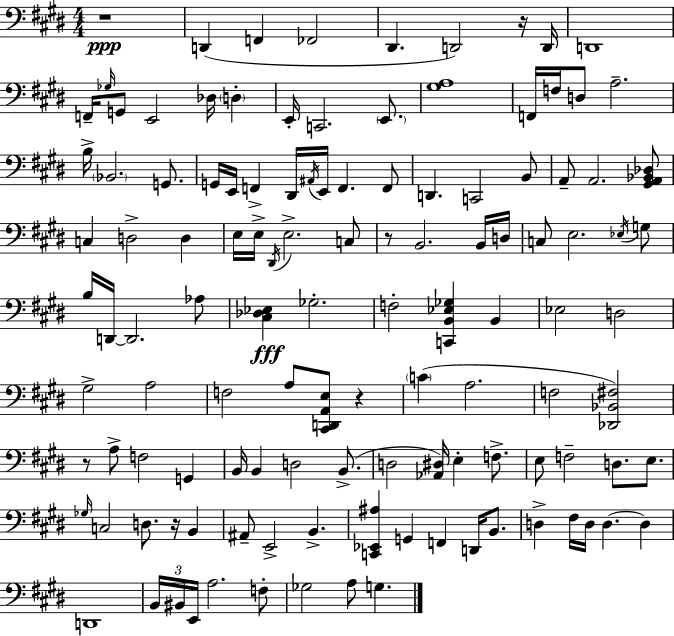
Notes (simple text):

R/w D2/q F2/q Fb2/h D#2/q. D2/h R/s D2/s D2/w F2/s {Gb3/s} G2/e E2/h Db3/s D3/q E2/s C2/h. E2/e. [G#3,A3]/w F2/s F3/s D3/e A3/h. B3/s Bb2/h. G2/e. G2/s E2/s F2/q D#2/s {A#2/s} E2/s F2/q. F2/e D2/q. C2/h B2/e A2/e A2/h. [G#2,A2,Bb2,Db3]/e C3/q D3/h D3/q E3/s E3/s {D#2/s} E3/h. C3/e R/e B2/h. B2/s D3/s C3/e E3/h. {Eb3/s} G3/e B3/s D2/s D2/h. Ab3/e [C#3,Db3,Eb3]/q Gb3/h. F3/h [C2,B2,Eb3,Gb3]/q B2/q Eb3/h D3/h G#3/h A3/h F3/h A3/e [C#2,D2,A2,E3]/e R/q C4/q A3/h. F3/h [Db2,Bb2,F#3]/h R/e A3/e F3/h G2/q B2/s B2/q D3/h B2/e. D3/h [Ab2,D#3]/s E3/q F3/e. E3/e F3/h D3/e. E3/e. {Gb3/s} C3/h D3/e. R/s B2/q A#2/e E2/h B2/q. [C2,Eb2,A#3]/q G2/q F2/q D2/s B2/e. D3/q F#3/s D3/s D3/q. D3/q D2/w 3(B2/s B#2/s E2/s) A3/h. F3/e Gb3/h A3/e G3/q.